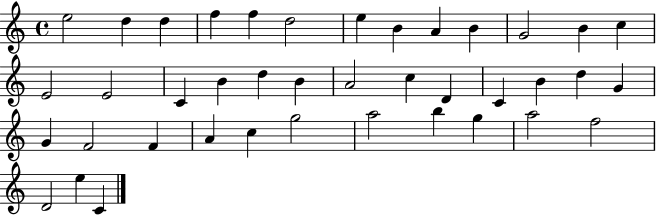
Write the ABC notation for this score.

X:1
T:
M:C
L:1/8
K:C
e4 d2 d2 | f2 f2 d4 | e2 B2 A2 B2 | G4 B2 c2 |
E4 E4 | C2 B2 d2 B2 | A4 c2 D2 | C2 B2 d2 G2 |
G2 F4 F2 | A2 c2 g4 | a4 b2 g2 | a4 f4 |
D4 e2 C2 |]